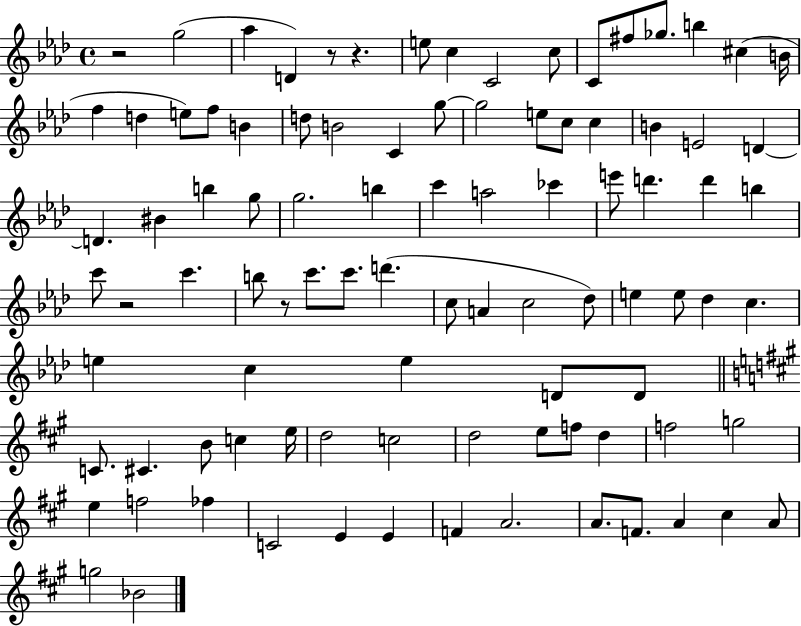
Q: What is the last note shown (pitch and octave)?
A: Bb4